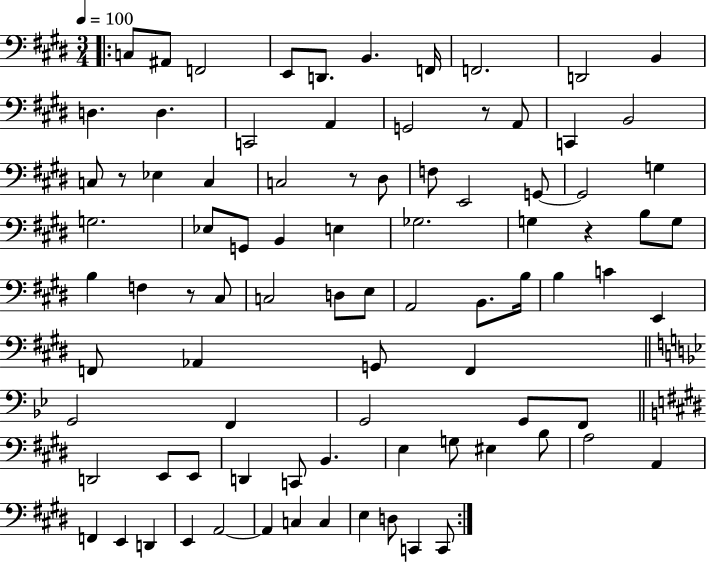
{
  \clef bass
  \numericTimeSignature
  \time 3/4
  \key e \major
  \tempo 4 = 100
  \repeat volta 2 { \bar ".|:" c8 ais,8 f,2 | e,8 d,8. b,4. f,16 | f,2. | d,2 b,4 | \break d4. d4. | c,2 a,4 | g,2 r8 a,8 | c,4 b,2 | \break c8 r8 ees4 c4 | c2 r8 dis8 | f8 e,2 g,8~ | g,2 g4 | \break g2. | ees8 g,8 b,4 e4 | ges2. | g4 r4 b8 g8 | \break b4 f4 r8 cis8 | c2 d8 e8 | a,2 b,8. b16 | b4 c'4 e,4 | \break f,8 aes,4 g,8 f,4 | \bar "||" \break \key g \minor g,2 f,4 | g,2 g,8 f,8 | \bar "||" \break \key e \major d,2 e,8 e,8 | d,4 c,8 b,4. | e4 g8 eis4 b8 | a2 a,4 | \break f,4 e,4 d,4 | e,4 a,2~ | a,4 c4 c4 | e4 d8 c,4 c,8 | \break }
}